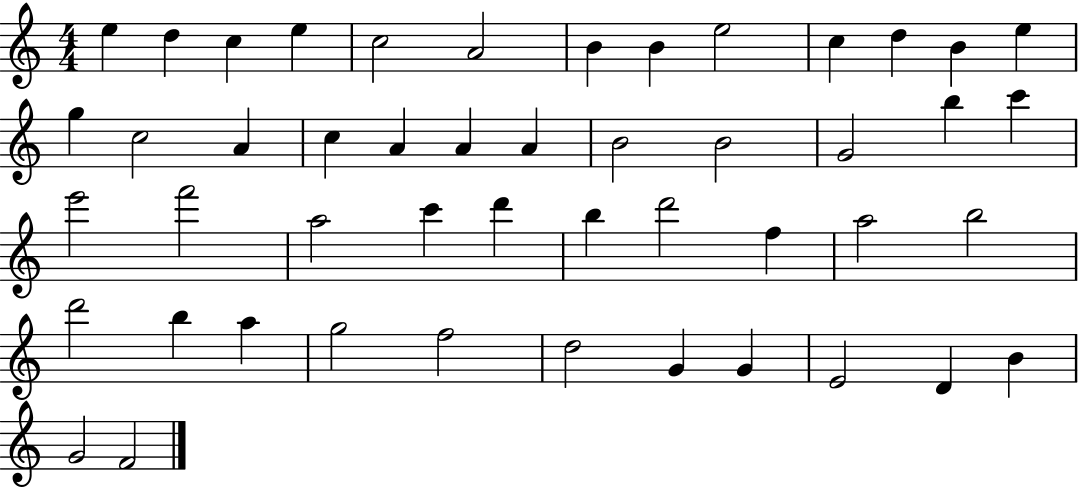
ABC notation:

X:1
T:
M:4/4
L:1/8
K:C
e2 d2 c2 e2 | c4 A4 | B2 B2 e4 | c2 d2 B2 e2 |
g2 c4 A2 | c2 A2 A2 A2 | B4 B4 | G4 b2 c'2 |
e'4 f'4 | a4 c'2 d'2 | b2 d'4 f2 | a4 b4 |
d'4 b2 a2 | g4 f4 | d4 G2 G2 | E4 D2 B2 |
G4 F4 |]